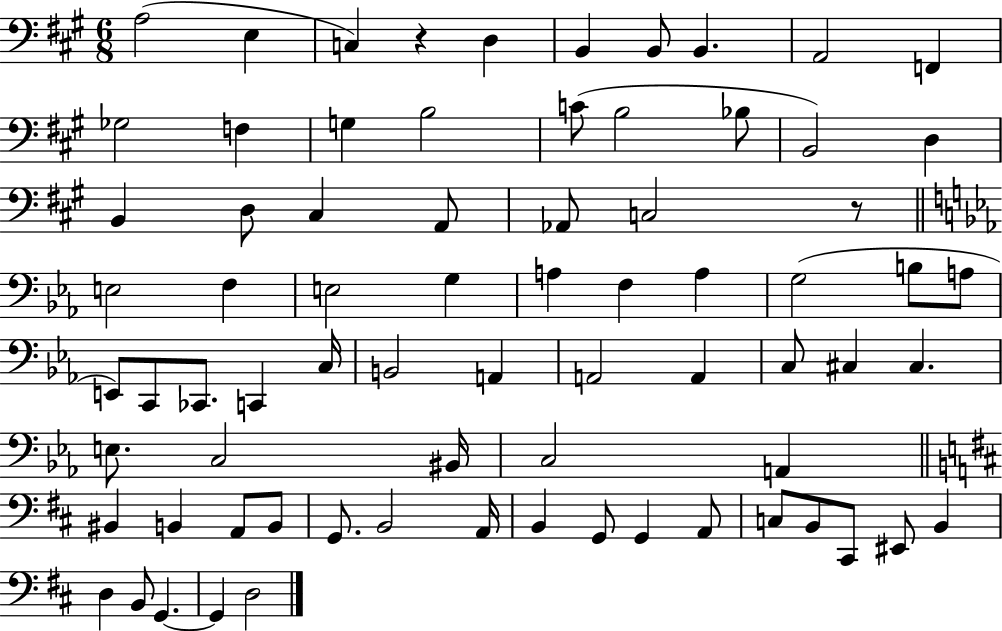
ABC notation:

X:1
T:
M:6/8
L:1/8
K:A clef=bass
(A,4 E,2 | =C,2) z2 D,2 | B,,2 B,, B,,3 | A,,4 =F,,2 |
_G,4 =F,2 | =G,2 B,4 | (=C B,4 _B, | B,,4) D,2 |
B,,2 D, C,2 A,, | _A,, =C,4 z ||
K:Cm clef=bass
=E,4 F,2 | =E,4 G,2 | =A,2 F,2 =A,2 | (G,4 =B, =A, |
=E,,) C,, _C,,3/2 =C,,2 =C,/2 | =B,,4 =A,,2 | =A,,4 =A,,2 | C, ^C,2 ^C,3 |
=E,3/2 C,4 ^B,,/2 | C,4 =A,,2 ||
K:D clef=bass
^B,,2 =B,,2 A,, =B,, | G,,3/2 B,,4 A,,/2 | B,,2 G,, G,,2 A,, | =C, B,, ^C,, ^E,, B,,2 |
D,2 B,, G,,3- | G,,2 D,4 |]